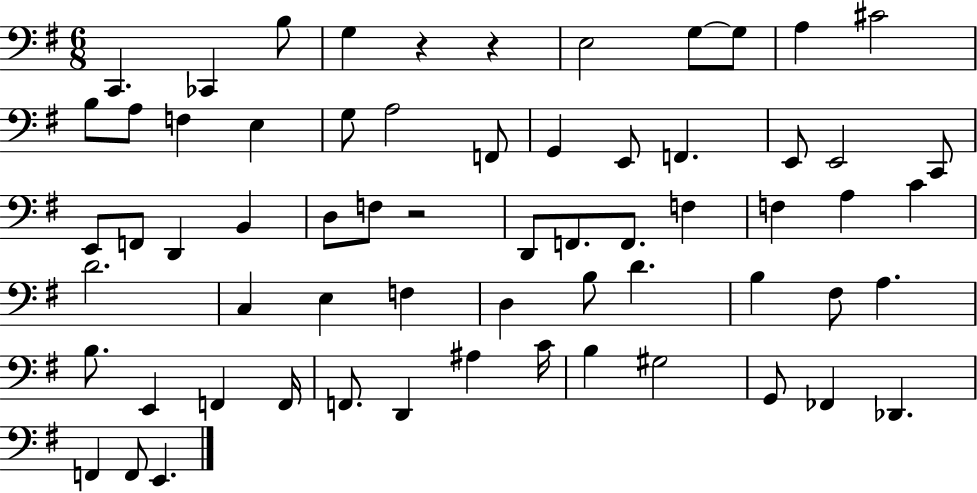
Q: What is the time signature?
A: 6/8